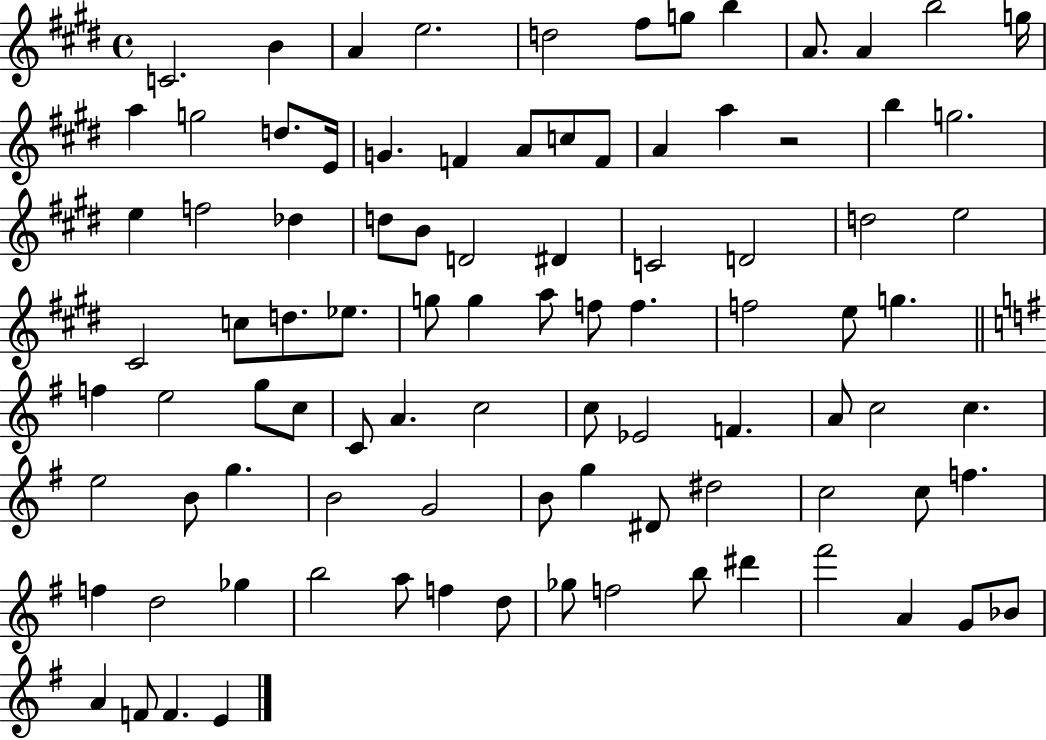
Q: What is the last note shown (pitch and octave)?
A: E4